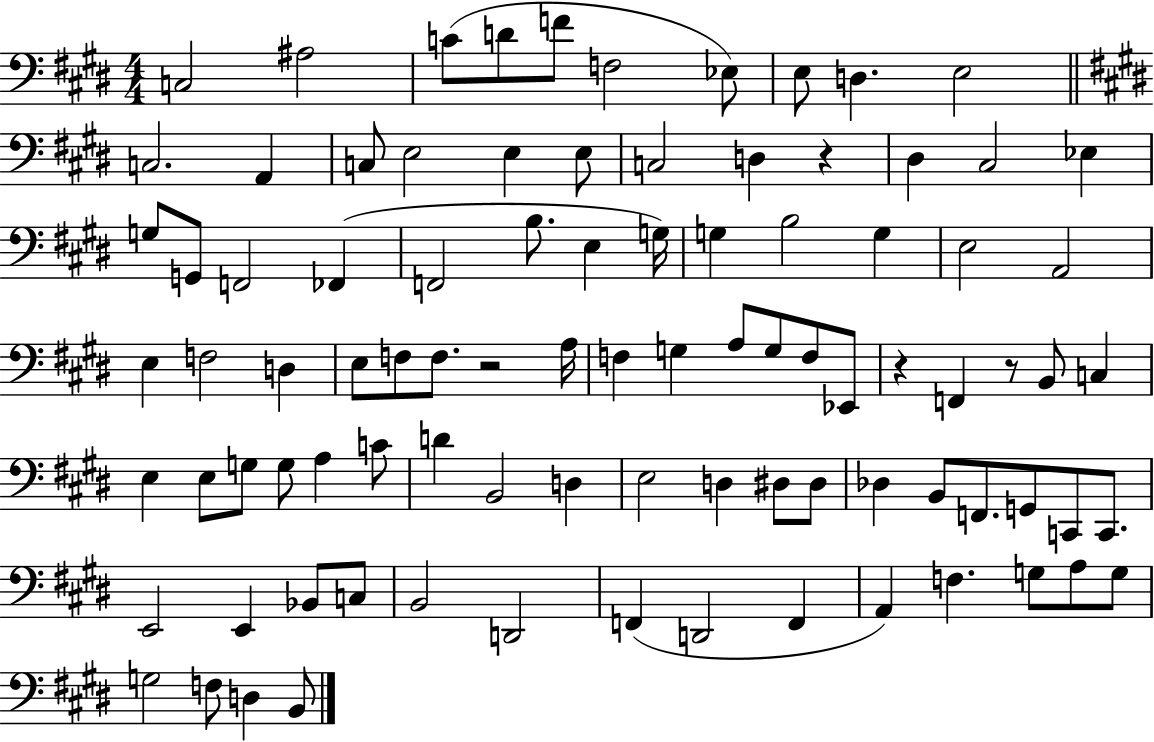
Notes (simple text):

C3/h A#3/h C4/e D4/e F4/e F3/h Eb3/e E3/e D3/q. E3/h C3/h. A2/q C3/e E3/h E3/q E3/e C3/h D3/q R/q D#3/q C#3/h Eb3/q G3/e G2/e F2/h Fb2/q F2/h B3/e. E3/q G3/s G3/q B3/h G3/q E3/h A2/h E3/q F3/h D3/q E3/e F3/e F3/e. R/h A3/s F3/q G3/q A3/e G3/e F3/e Eb2/e R/q F2/q R/e B2/e C3/q E3/q E3/e G3/e G3/e A3/q C4/e D4/q B2/h D3/q E3/h D3/q D#3/e D#3/e Db3/q B2/e F2/e. G2/e C2/e C2/e. E2/h E2/q Bb2/e C3/e B2/h D2/h F2/q D2/h F2/q A2/q F3/q. G3/e A3/e G3/e G3/h F3/e D3/q B2/e